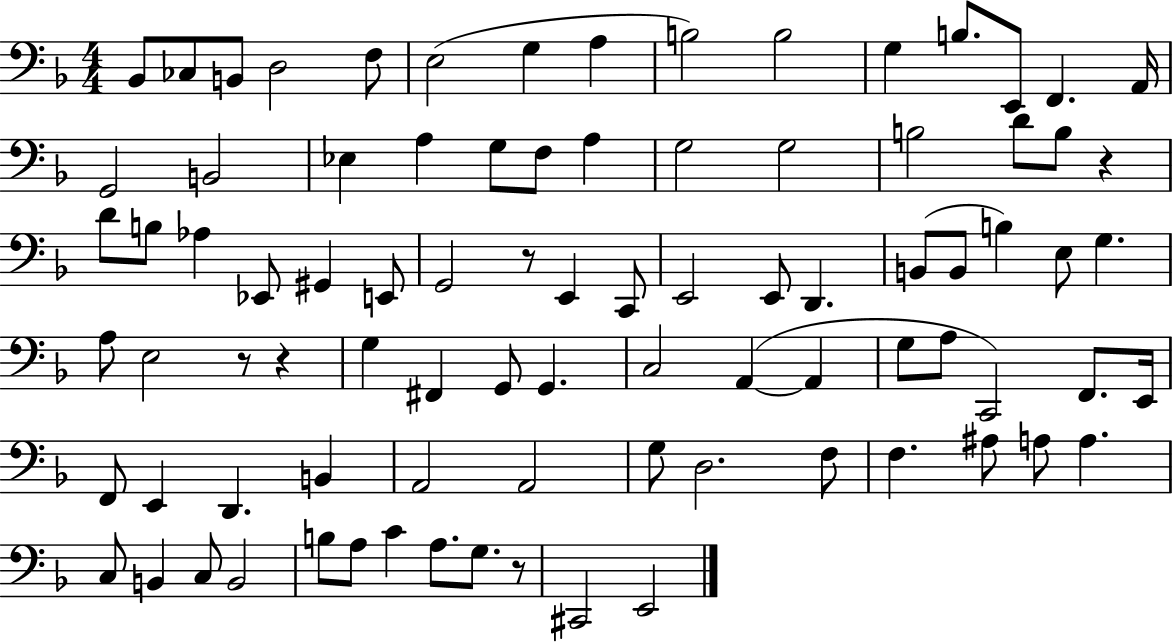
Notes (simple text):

Bb2/e Cb3/e B2/e D3/h F3/e E3/h G3/q A3/q B3/h B3/h G3/q B3/e. E2/e F2/q. A2/s G2/h B2/h Eb3/q A3/q G3/e F3/e A3/q G3/h G3/h B3/h D4/e B3/e R/q D4/e B3/e Ab3/q Eb2/e G#2/q E2/e G2/h R/e E2/q C2/e E2/h E2/e D2/q. B2/e B2/e B3/q E3/e G3/q. A3/e E3/h R/e R/q G3/q F#2/q G2/e G2/q. C3/h A2/q A2/q G3/e A3/e C2/h F2/e. E2/s F2/e E2/q D2/q. B2/q A2/h A2/h G3/e D3/h. F3/e F3/q. A#3/e A3/e A3/q. C3/e B2/q C3/e B2/h B3/e A3/e C4/q A3/e. G3/e. R/e C#2/h E2/h